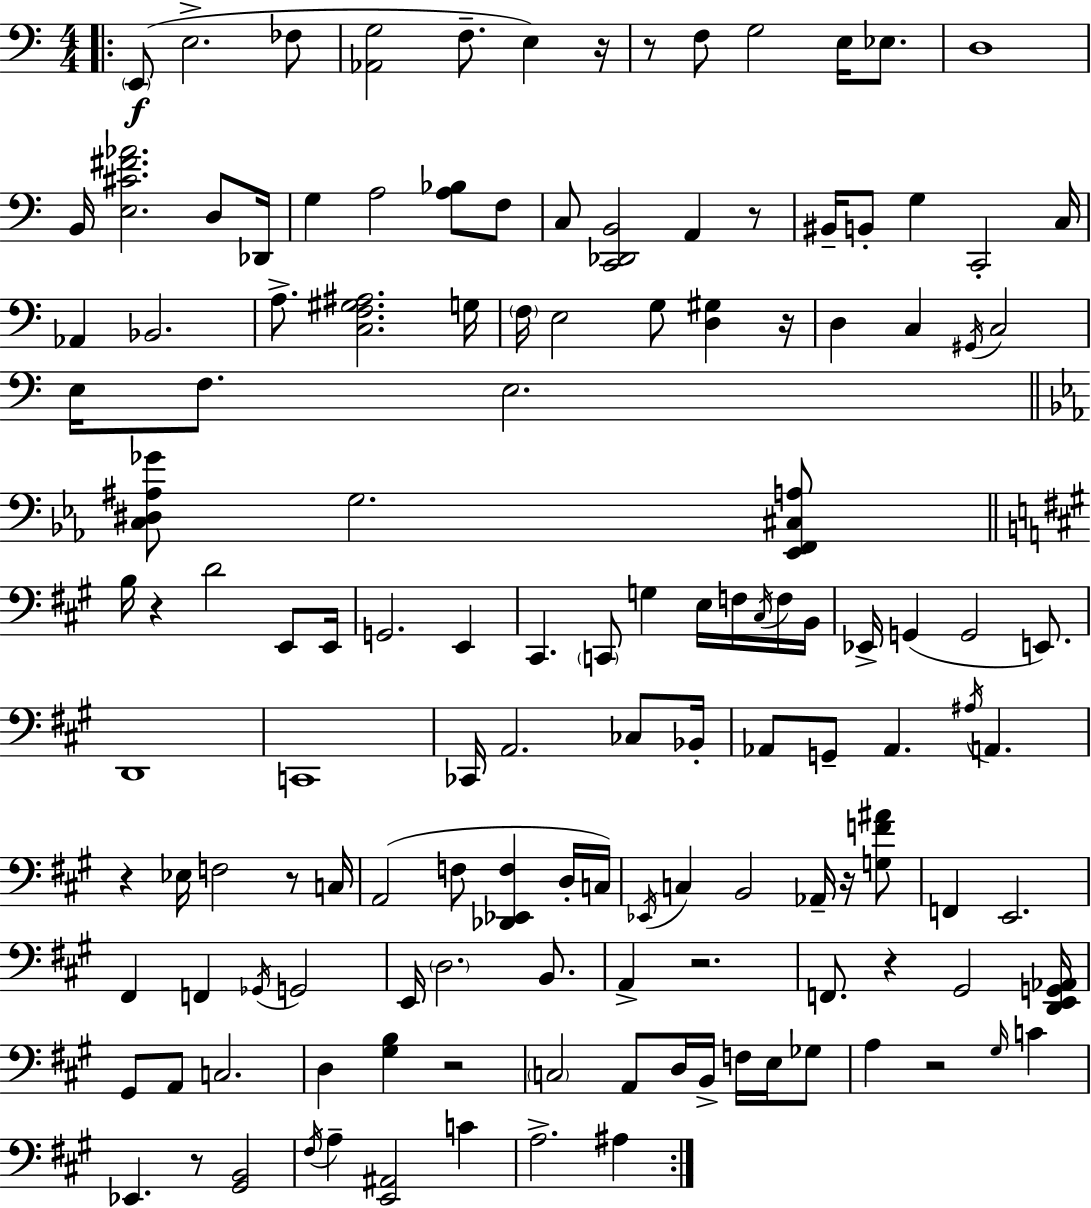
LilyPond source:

{
  \clef bass
  \numericTimeSignature
  \time 4/4
  \key c \major
  \repeat volta 2 { \bar ".|:" \parenthesize e,8(\f e2.-> fes8 | <aes, g>2 f8.-- e4) r16 | r8 f8 g2 e16 ees8. | d1 | \break b,16 <e cis' fis' aes'>2. d8 des,16 | g4 a2 <a bes>8 f8 | c8 <c, des, b,>2 a,4 r8 | bis,16-- b,8-. g4 c,2-. c16 | \break aes,4 bes,2. | a8.-> <c f gis ais>2. g16 | \parenthesize f16 e2 g8 <d gis>4 r16 | d4 c4 \acciaccatura { gis,16 } c2 | \break e16 f8. e2. | \bar "||" \break \key c \minor <c dis ais ges'>8 g2. <ees, f, cis a>8 | \bar "||" \break \key a \major b16 r4 d'2 e,8 e,16 | g,2. e,4 | cis,4. \parenthesize c,8 g4 e16 f16 \acciaccatura { cis16 } f16 b,16 | ees,16-> g,4( g,2 e,8.) | \break d,1 | c,1 | ces,16 a,2. ces8 bes,16-. | aes,8 g,8-- aes,4. \acciaccatura { ais16 } a,4. | \break r4 ees16 f2 r8 c16 | a,2( f8 <des, ees, f>4 d16-. c16) | \acciaccatura { ees,16 } c4 b,2 aes,16-- r16 <g f' ais'>8 | f,4 e,2. | \break fis,4 f,4 \acciaccatura { ges,16 } g,2 | e,16 \parenthesize d2. b,8. | a,4-> r2. | f,8. r4 gis,2 <d, e, g, aes,>16 | \break gis,8 a,8 c2. | d4 <gis b>4 r2 | \parenthesize c2 a,8 d16 b,16-> f16 e16 ges8 | a4 r2 \grace { gis16 } c'4 | \break ees,4. r8 <gis, b,>2 | \acciaccatura { fis16 } a4-- <e, ais,>2 c'4 | a2.-> ais4 | }
}